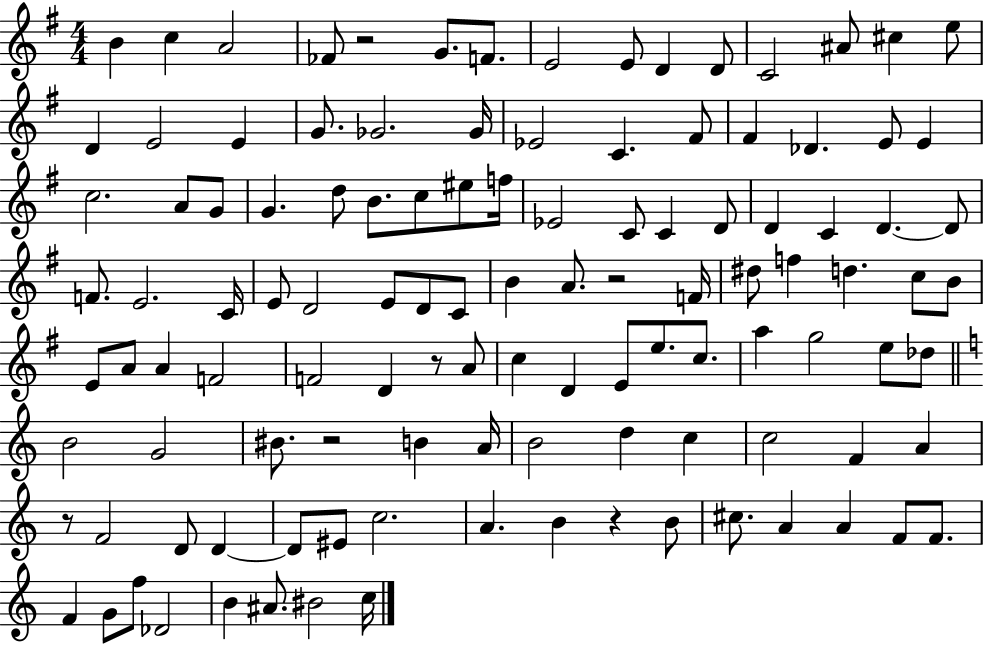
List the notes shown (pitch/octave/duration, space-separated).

B4/q C5/q A4/h Fb4/e R/h G4/e. F4/e. E4/h E4/e D4/q D4/e C4/h A#4/e C#5/q E5/e D4/q E4/h E4/q G4/e. Gb4/h. Gb4/s Eb4/h C4/q. F#4/e F#4/q Db4/q. E4/e E4/q C5/h. A4/e G4/e G4/q. D5/e B4/e. C5/e E#5/e F5/s Eb4/h C4/e C4/q D4/e D4/q C4/q D4/q. D4/e F4/e. E4/h. C4/s E4/e D4/h E4/e D4/e C4/e B4/q A4/e. R/h F4/s D#5/e F5/q D5/q. C5/e B4/e E4/e A4/e A4/q F4/h F4/h D4/q R/e A4/e C5/q D4/q E4/e E5/e. C5/e. A5/q G5/h E5/e Db5/e B4/h G4/h B#4/e. R/h B4/q A4/s B4/h D5/q C5/q C5/h F4/q A4/q R/e F4/h D4/e D4/q D4/e E#4/e C5/h. A4/q. B4/q R/q B4/e C#5/e. A4/q A4/q F4/e F4/e. F4/q G4/e F5/e Db4/h B4/q A#4/e. B#4/h C5/s